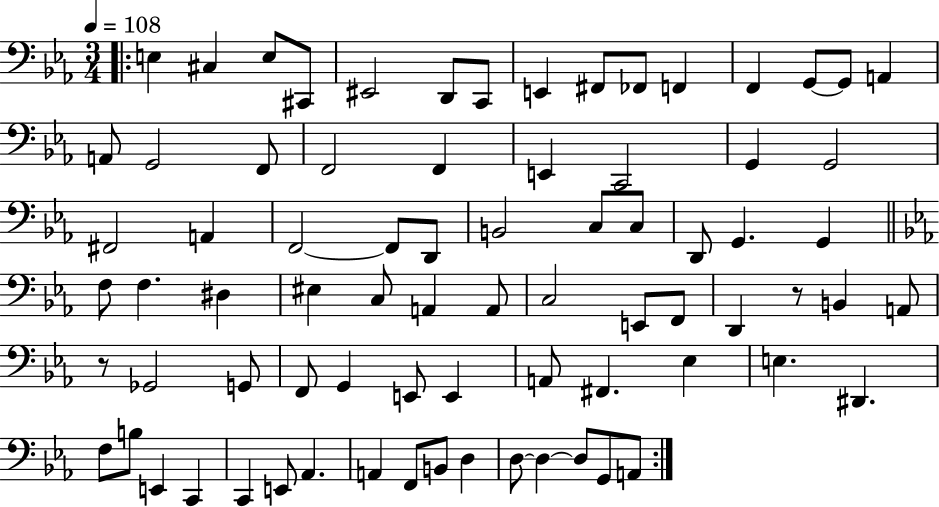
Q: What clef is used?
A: bass